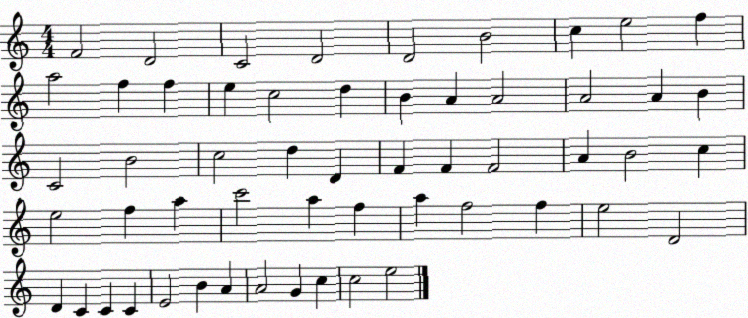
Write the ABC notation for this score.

X:1
T:
M:4/4
L:1/8
K:C
F4 D4 | C4 D4 | D4 B4 | c2 e4 f2 |
a4 f2 f2 | e2 c4 d2 | B2 A2 A4 | A4 A2 B2 |
C4 B4 | c4 d2 D2 | F2 F2 F4 | A2 B4 c2 |
e4 f2 a2 | c'4 a2 f2 | a2 f4 f2 | e4 D4 |
D2 C2 C2 C2 | E4 B2 A2 | A4 G2 c2 | c4 e4 |]